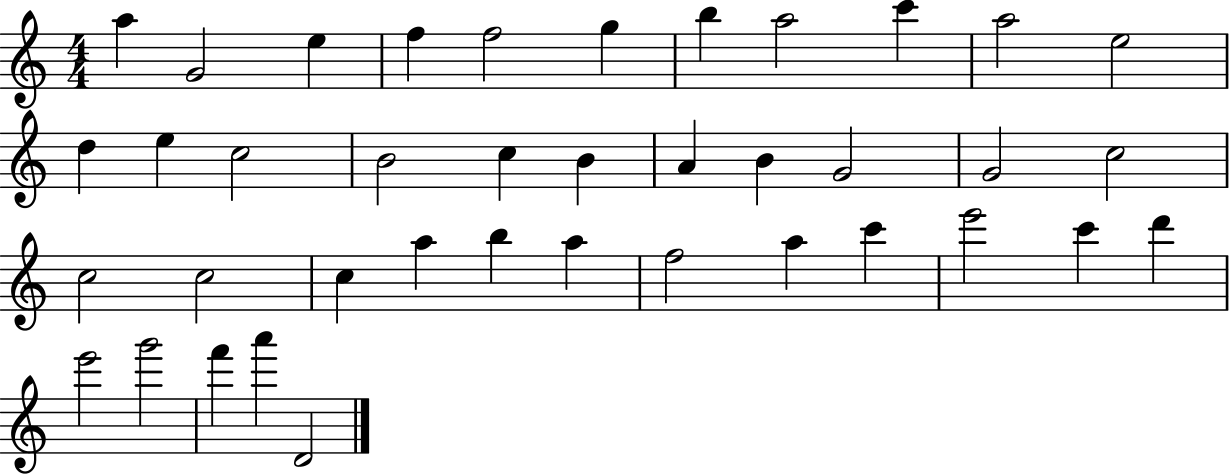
{
  \clef treble
  \numericTimeSignature
  \time 4/4
  \key c \major
  a''4 g'2 e''4 | f''4 f''2 g''4 | b''4 a''2 c'''4 | a''2 e''2 | \break d''4 e''4 c''2 | b'2 c''4 b'4 | a'4 b'4 g'2 | g'2 c''2 | \break c''2 c''2 | c''4 a''4 b''4 a''4 | f''2 a''4 c'''4 | e'''2 c'''4 d'''4 | \break e'''2 g'''2 | f'''4 a'''4 d'2 | \bar "|."
}